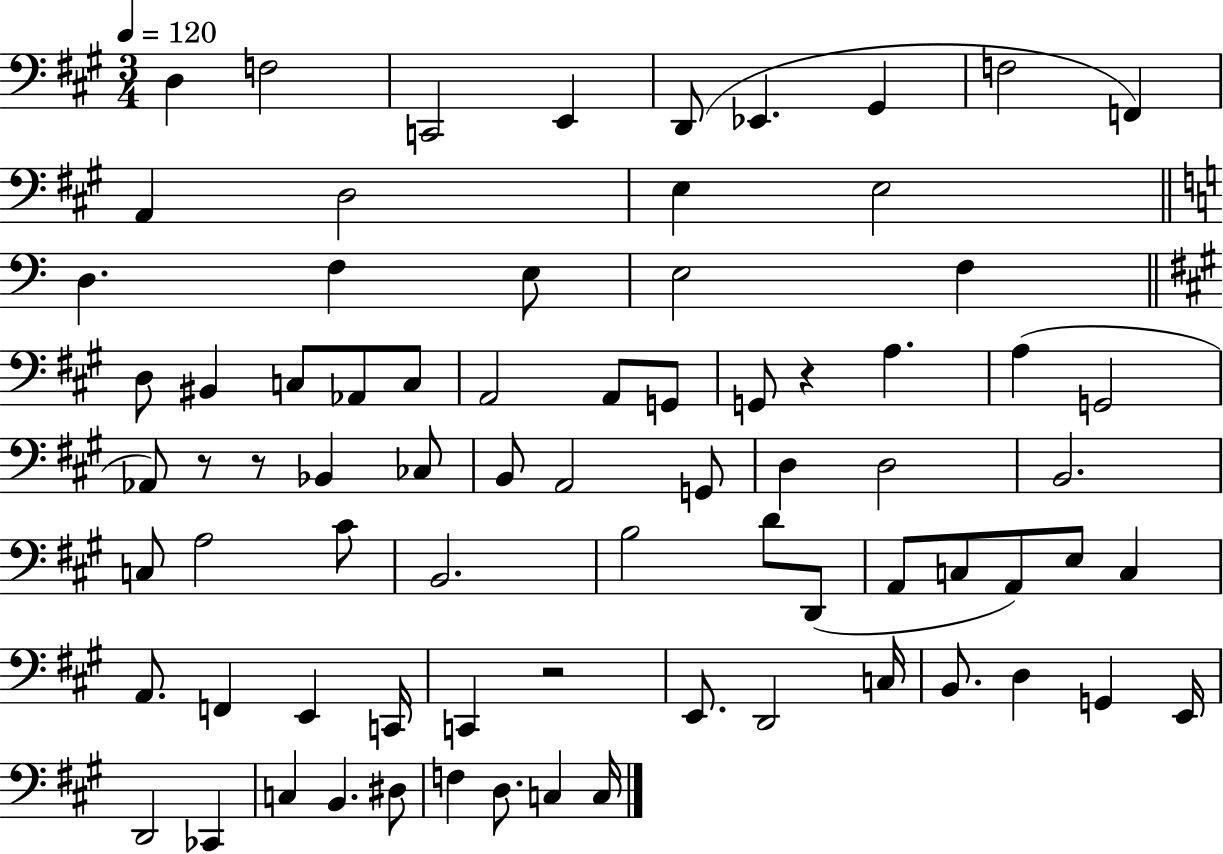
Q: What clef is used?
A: bass